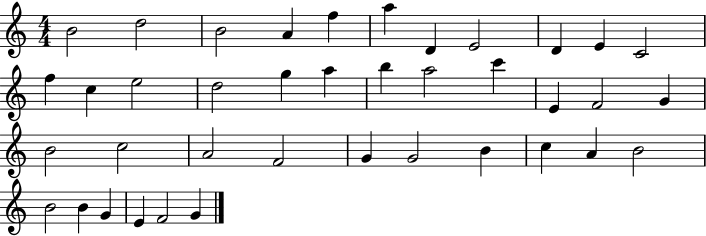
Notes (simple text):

B4/h D5/h B4/h A4/q F5/q A5/q D4/q E4/h D4/q E4/q C4/h F5/q C5/q E5/h D5/h G5/q A5/q B5/q A5/h C6/q E4/q F4/h G4/q B4/h C5/h A4/h F4/h G4/q G4/h B4/q C5/q A4/q B4/h B4/h B4/q G4/q E4/q F4/h G4/q